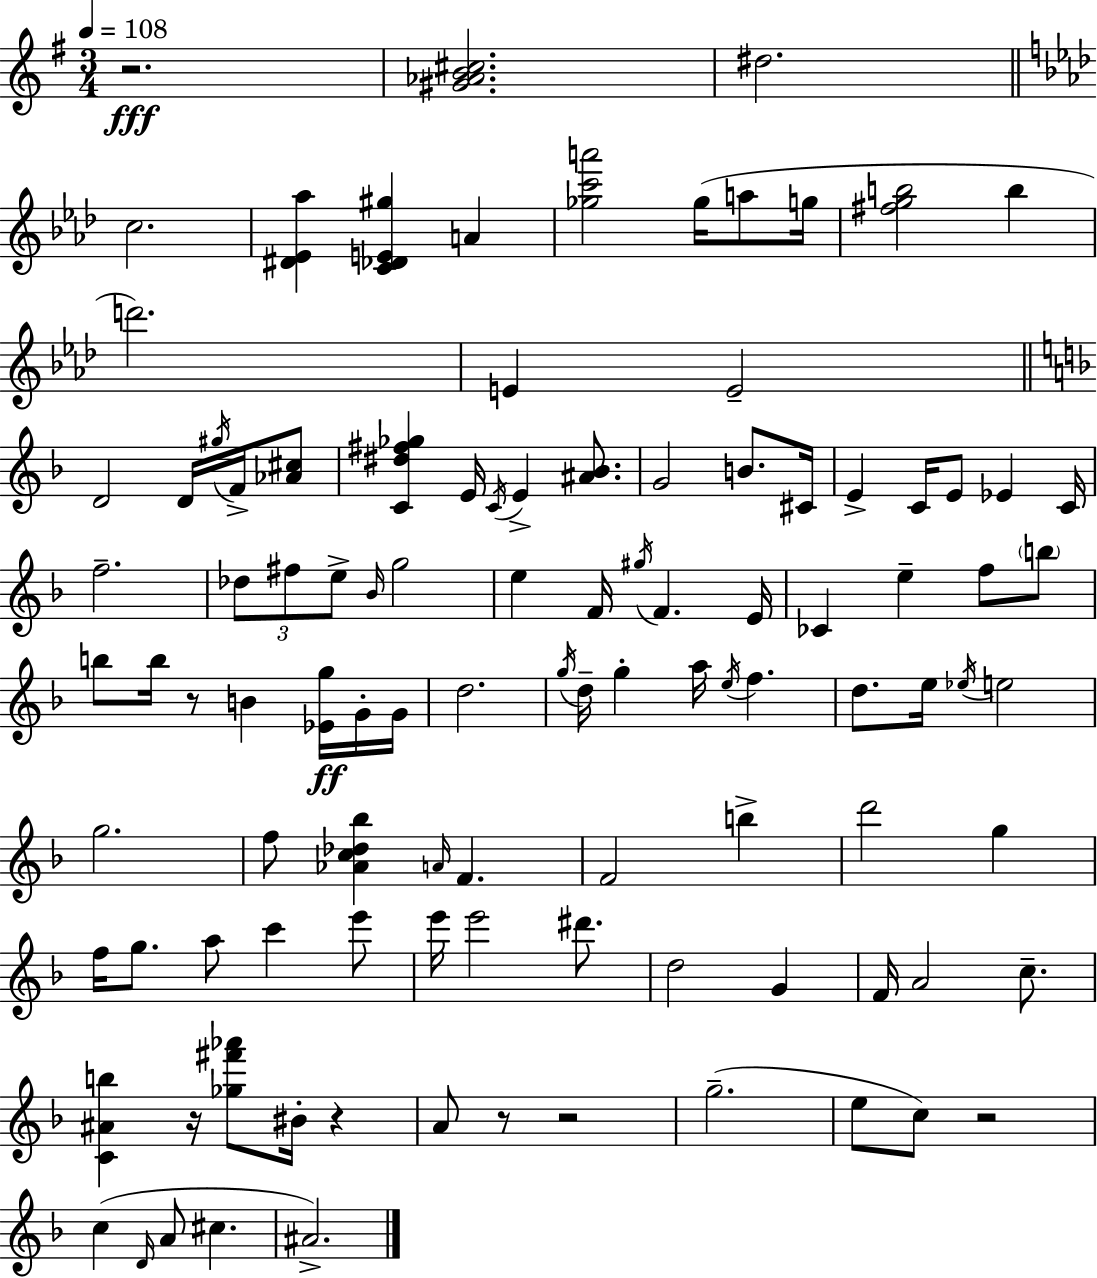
{
  \clef treble
  \numericTimeSignature
  \time 3/4
  \key g \major
  \tempo 4 = 108
  r2.\fff | <gis' aes' b' cis''>2. | dis''2. | \bar "||" \break \key f \minor c''2. | <dis' ees' aes''>4 <c' des' e' gis''>4 a'4 | <ges'' c''' a'''>2 ges''16( a''8 g''16 | <fis'' g'' b''>2 b''4 | \break d'''2.) | e'4 e'2-- | \bar "||" \break \key f \major d'2 d'16 \acciaccatura { gis''16 } f'16-> <aes' cis''>8 | <c' dis'' fis'' ges''>4 e'16 \acciaccatura { c'16 } e'4-> <ais' bes'>8. | g'2 b'8. cis'16 | e'4-> c'16 e'8 ees'4 c'16 | \break f''2.-- | \tuplet 3/2 { des''8 fis''8 e''8-> } \grace { bes'16 } g''2 | e''4 f'16 \acciaccatura { gis''16 } f'4. e'16 | ces'4 e''4-- f''8 \parenthesize b''8 | \break b''8 b''16 r8 b'4 <ees' g''>16\ff g'16-. g'16 | d''2. | \acciaccatura { g''16 } d''16-- g''4-. a''16 \acciaccatura { e''16 } f''4. | d''8. e''16 \acciaccatura { ees''16 } e''2 | \break g''2. | f''8 <aes' c'' des'' bes''>4 \grace { a'16 } f'4. | f'2 b''4-> | d'''2 g''4 | \break f''16 g''8. a''8 c'''4 e'''8 | e'''16 e'''2 dis'''8. | d''2 g'4 | f'16 a'2 c''8.-- | \break <c' ais' b''>4 r16 <ges'' fis''' aes'''>8 bis'16-. r4 | a'8 r8 r2 | g''2.--( | e''8 c''8) r2 | \break c''4( \grace { d'16 } a'8 cis''4. | ais'2.->) | \bar "|."
}